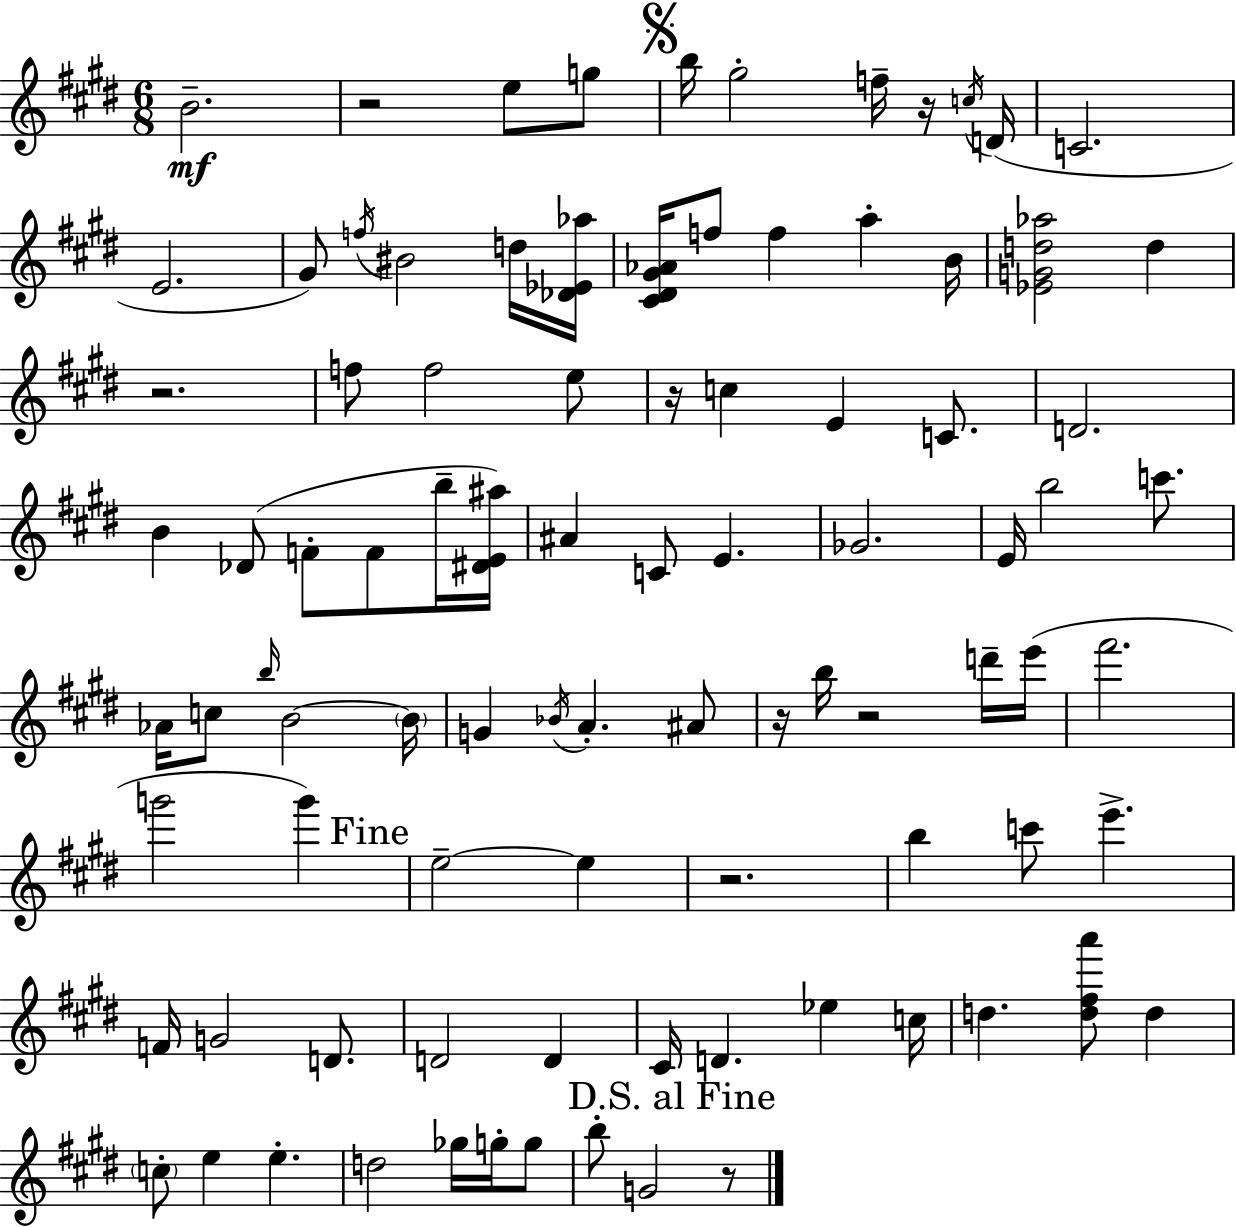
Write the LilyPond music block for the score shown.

{
  \clef treble
  \numericTimeSignature
  \time 6/8
  \key e \major
  b'2.--\mf | r2 e''8 g''8 | \mark \markup { \musicglyph "scripts.segno" } b''16 gis''2-. f''16-- r16 \acciaccatura { c''16 } d'16( | c'2. | \break e'2. | gis'8) \acciaccatura { f''16 } bis'2 d''16 <des' ees' aes''>16 | <cis' dis' gis' aes'>16 f''8 f''4 a''4-. b'16 | <ees' g' d'' aes''>2 d''4 | \break r2. | f''8 f''2 e''8 | r16 c''4 e'4 c'8. | d'2. | \break b'4 des'8( f'8-. f'8 b''16-- <dis' e' ais''>16) | ais'4 c'8 e'4. | ges'2. | e'16 b''2 c'''8. | \break aes'16 c''8 \grace { b''16 } b'2~ \parenthesize b'16 | g'4 \acciaccatura { bes'16 } a'4.-. ais'8 | r16 b''16 r2 d'''16-- e'''16( | fis'''2. | \break g'''2 g'''4) | \once \override Score.RehearsalMark.break-visibility = #begin-of-line-invisible \once \override Score.RehearsalMark.self-alignment-X = #RIGHT \mark "Fine" e''2--~ e''4 | r2. | b''4 c'''8 e'''4.-> | \break f'16 g'2 d'8. | d'2 d'4 | cis'16 d'4. ees''4 c''16 | d''4. <d'' fis'' a'''>8 d''4 | \break \parenthesize c''8-. e''4 e''4.-. | d''2 ges''16 g''16-. g''8 | b''8-. g'2 r8 | \once \override Score.RehearsalMark.break-visibility = #begin-of-line-invisible \once \override Score.RehearsalMark.self-alignment-X = #RIGHT \mark "D.S. al Fine" \bar "|."
}